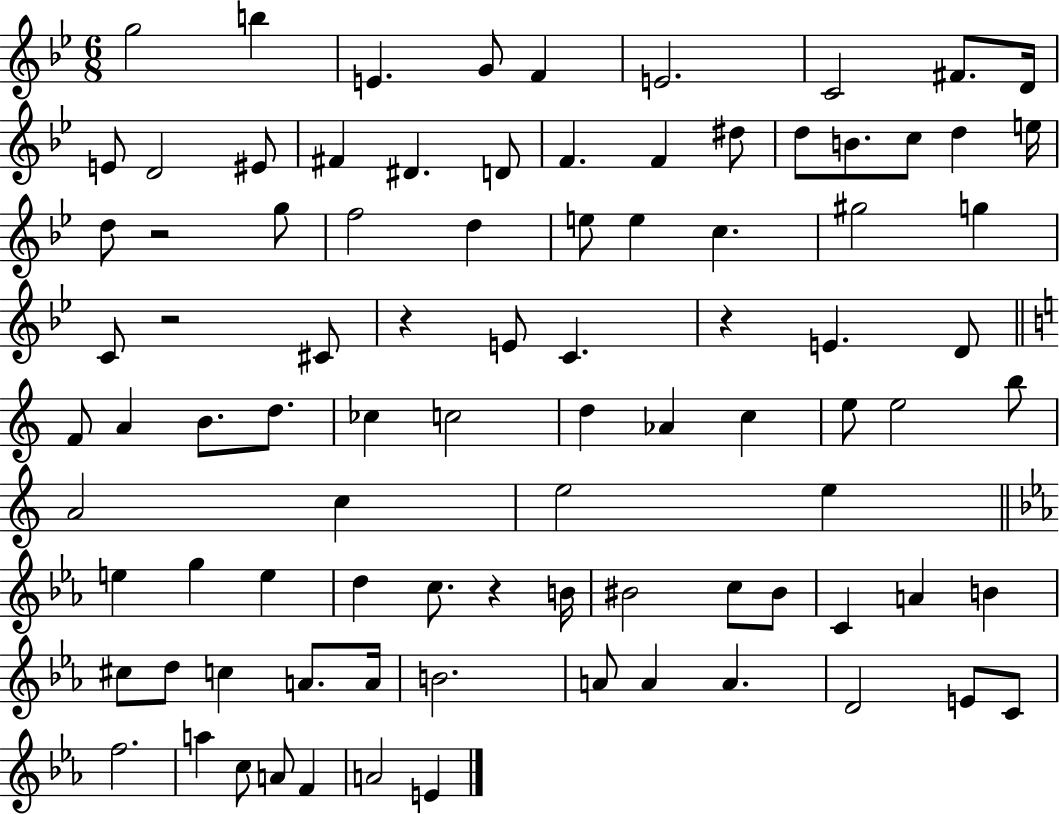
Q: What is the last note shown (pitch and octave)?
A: E4